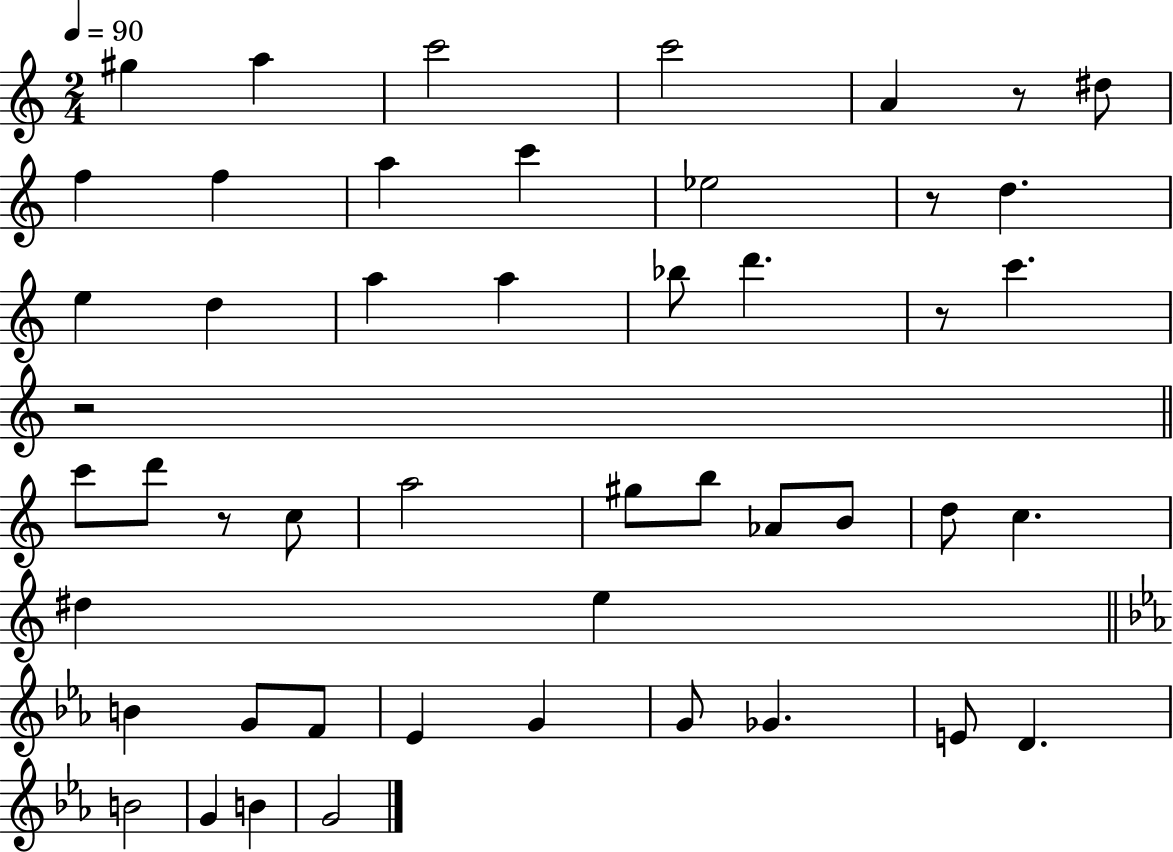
{
  \clef treble
  \numericTimeSignature
  \time 2/4
  \key c \major
  \tempo 4 = 90
  gis''4 a''4 | c'''2 | c'''2 | a'4 r8 dis''8 | \break f''4 f''4 | a''4 c'''4 | ees''2 | r8 d''4. | \break e''4 d''4 | a''4 a''4 | bes''8 d'''4. | r8 c'''4. | \break r2 | \bar "||" \break \key c \major c'''8 d'''8 r8 c''8 | a''2 | gis''8 b''8 aes'8 b'8 | d''8 c''4. | \break dis''4 e''4 | \bar "||" \break \key ees \major b'4 g'8 f'8 | ees'4 g'4 | g'8 ges'4. | e'8 d'4. | \break b'2 | g'4 b'4 | g'2 | \bar "|."
}